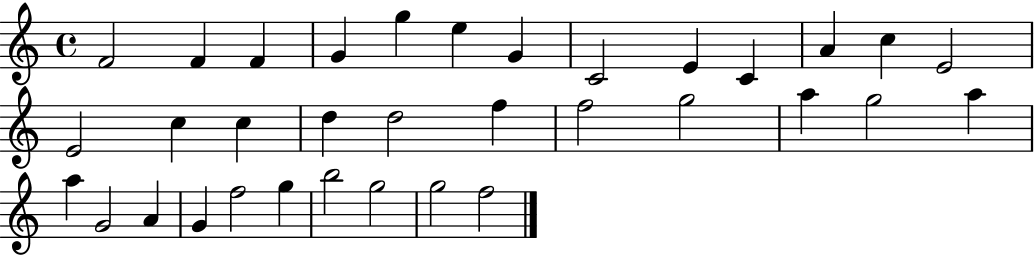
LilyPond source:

{
  \clef treble
  \time 4/4
  \defaultTimeSignature
  \key c \major
  f'2 f'4 f'4 | g'4 g''4 e''4 g'4 | c'2 e'4 c'4 | a'4 c''4 e'2 | \break e'2 c''4 c''4 | d''4 d''2 f''4 | f''2 g''2 | a''4 g''2 a''4 | \break a''4 g'2 a'4 | g'4 f''2 g''4 | b''2 g''2 | g''2 f''2 | \break \bar "|."
}